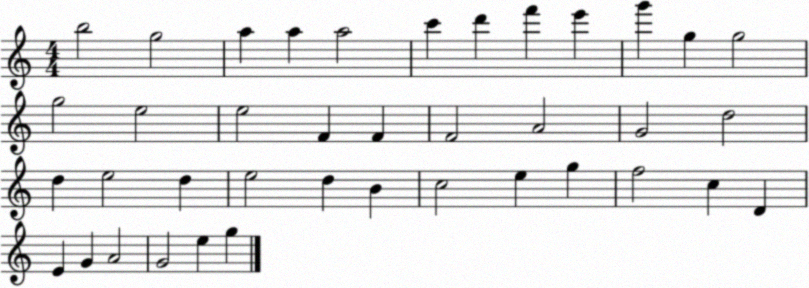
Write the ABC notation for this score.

X:1
T:
M:4/4
L:1/8
K:C
b4 g4 | a2 a2 a4 | c'2 d'2 f'2 e'2 | g'2 g2 g4 |
g4 e4 | e4 F2 F2 | F4 A4 | G4 d4 |
d2 e4 d2 | e4 d2 B2 | c4 e2 g2 | f4 c2 D2 |
E2 G2 A4 | G4 e2 g2 |]